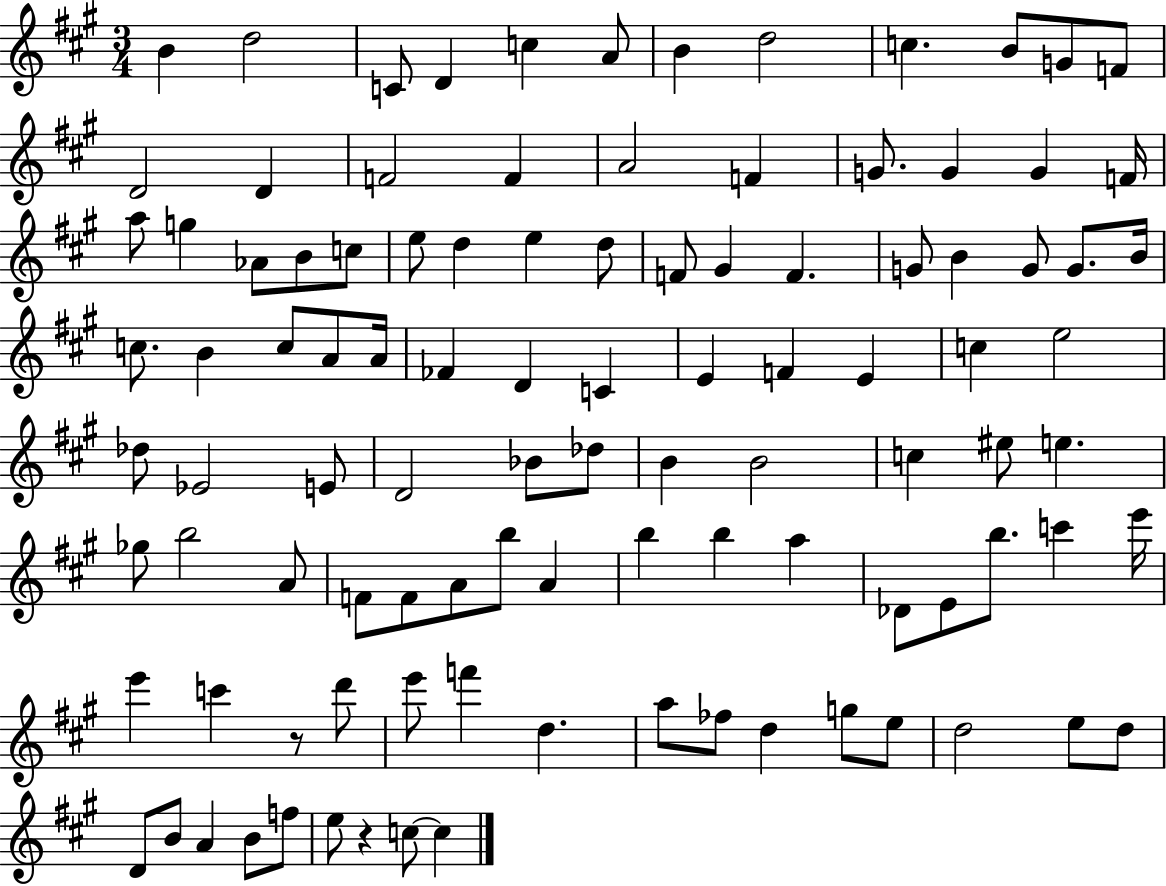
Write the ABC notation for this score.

X:1
T:
M:3/4
L:1/8
K:A
B2 d4 | =C D2 =c2 A | B2 d4 | =c3 B =G =F |
D4 D2 | =F4 =F2 | A4 =F2 | =G3/2 =G2 =G2 =F/2 |
a =g2 _A B =c | e d2 e2 d | =F G2 =F3 | =G B2 =G =G3/2 B/2 |
=c3/2 B2 =c A A/2 | _F2 D2 =C2 | E2 =F2 E2 | =c2 e4 |
_d _E4 =E | D4 _B _d | B2 B4 | =c2 ^e =e3 |
_g b4 A | =F =F A b A2 | b2 b2 a2 | _D E b3/2 =c'2 e'/2 |
e'2 =c'2 z d' | e' =f'2 d3 | a _f d2 =g e | d4 e d |
D B A2 B =f | e z2 =c- =c2 |]